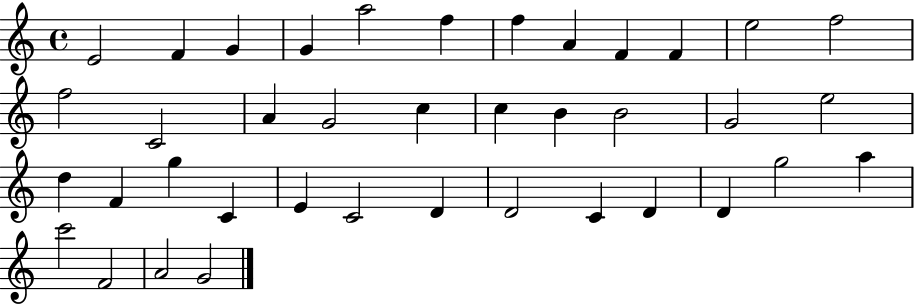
{
  \clef treble
  \time 4/4
  \defaultTimeSignature
  \key c \major
  e'2 f'4 g'4 | g'4 a''2 f''4 | f''4 a'4 f'4 f'4 | e''2 f''2 | \break f''2 c'2 | a'4 g'2 c''4 | c''4 b'4 b'2 | g'2 e''2 | \break d''4 f'4 g''4 c'4 | e'4 c'2 d'4 | d'2 c'4 d'4 | d'4 g''2 a''4 | \break c'''2 f'2 | a'2 g'2 | \bar "|."
}